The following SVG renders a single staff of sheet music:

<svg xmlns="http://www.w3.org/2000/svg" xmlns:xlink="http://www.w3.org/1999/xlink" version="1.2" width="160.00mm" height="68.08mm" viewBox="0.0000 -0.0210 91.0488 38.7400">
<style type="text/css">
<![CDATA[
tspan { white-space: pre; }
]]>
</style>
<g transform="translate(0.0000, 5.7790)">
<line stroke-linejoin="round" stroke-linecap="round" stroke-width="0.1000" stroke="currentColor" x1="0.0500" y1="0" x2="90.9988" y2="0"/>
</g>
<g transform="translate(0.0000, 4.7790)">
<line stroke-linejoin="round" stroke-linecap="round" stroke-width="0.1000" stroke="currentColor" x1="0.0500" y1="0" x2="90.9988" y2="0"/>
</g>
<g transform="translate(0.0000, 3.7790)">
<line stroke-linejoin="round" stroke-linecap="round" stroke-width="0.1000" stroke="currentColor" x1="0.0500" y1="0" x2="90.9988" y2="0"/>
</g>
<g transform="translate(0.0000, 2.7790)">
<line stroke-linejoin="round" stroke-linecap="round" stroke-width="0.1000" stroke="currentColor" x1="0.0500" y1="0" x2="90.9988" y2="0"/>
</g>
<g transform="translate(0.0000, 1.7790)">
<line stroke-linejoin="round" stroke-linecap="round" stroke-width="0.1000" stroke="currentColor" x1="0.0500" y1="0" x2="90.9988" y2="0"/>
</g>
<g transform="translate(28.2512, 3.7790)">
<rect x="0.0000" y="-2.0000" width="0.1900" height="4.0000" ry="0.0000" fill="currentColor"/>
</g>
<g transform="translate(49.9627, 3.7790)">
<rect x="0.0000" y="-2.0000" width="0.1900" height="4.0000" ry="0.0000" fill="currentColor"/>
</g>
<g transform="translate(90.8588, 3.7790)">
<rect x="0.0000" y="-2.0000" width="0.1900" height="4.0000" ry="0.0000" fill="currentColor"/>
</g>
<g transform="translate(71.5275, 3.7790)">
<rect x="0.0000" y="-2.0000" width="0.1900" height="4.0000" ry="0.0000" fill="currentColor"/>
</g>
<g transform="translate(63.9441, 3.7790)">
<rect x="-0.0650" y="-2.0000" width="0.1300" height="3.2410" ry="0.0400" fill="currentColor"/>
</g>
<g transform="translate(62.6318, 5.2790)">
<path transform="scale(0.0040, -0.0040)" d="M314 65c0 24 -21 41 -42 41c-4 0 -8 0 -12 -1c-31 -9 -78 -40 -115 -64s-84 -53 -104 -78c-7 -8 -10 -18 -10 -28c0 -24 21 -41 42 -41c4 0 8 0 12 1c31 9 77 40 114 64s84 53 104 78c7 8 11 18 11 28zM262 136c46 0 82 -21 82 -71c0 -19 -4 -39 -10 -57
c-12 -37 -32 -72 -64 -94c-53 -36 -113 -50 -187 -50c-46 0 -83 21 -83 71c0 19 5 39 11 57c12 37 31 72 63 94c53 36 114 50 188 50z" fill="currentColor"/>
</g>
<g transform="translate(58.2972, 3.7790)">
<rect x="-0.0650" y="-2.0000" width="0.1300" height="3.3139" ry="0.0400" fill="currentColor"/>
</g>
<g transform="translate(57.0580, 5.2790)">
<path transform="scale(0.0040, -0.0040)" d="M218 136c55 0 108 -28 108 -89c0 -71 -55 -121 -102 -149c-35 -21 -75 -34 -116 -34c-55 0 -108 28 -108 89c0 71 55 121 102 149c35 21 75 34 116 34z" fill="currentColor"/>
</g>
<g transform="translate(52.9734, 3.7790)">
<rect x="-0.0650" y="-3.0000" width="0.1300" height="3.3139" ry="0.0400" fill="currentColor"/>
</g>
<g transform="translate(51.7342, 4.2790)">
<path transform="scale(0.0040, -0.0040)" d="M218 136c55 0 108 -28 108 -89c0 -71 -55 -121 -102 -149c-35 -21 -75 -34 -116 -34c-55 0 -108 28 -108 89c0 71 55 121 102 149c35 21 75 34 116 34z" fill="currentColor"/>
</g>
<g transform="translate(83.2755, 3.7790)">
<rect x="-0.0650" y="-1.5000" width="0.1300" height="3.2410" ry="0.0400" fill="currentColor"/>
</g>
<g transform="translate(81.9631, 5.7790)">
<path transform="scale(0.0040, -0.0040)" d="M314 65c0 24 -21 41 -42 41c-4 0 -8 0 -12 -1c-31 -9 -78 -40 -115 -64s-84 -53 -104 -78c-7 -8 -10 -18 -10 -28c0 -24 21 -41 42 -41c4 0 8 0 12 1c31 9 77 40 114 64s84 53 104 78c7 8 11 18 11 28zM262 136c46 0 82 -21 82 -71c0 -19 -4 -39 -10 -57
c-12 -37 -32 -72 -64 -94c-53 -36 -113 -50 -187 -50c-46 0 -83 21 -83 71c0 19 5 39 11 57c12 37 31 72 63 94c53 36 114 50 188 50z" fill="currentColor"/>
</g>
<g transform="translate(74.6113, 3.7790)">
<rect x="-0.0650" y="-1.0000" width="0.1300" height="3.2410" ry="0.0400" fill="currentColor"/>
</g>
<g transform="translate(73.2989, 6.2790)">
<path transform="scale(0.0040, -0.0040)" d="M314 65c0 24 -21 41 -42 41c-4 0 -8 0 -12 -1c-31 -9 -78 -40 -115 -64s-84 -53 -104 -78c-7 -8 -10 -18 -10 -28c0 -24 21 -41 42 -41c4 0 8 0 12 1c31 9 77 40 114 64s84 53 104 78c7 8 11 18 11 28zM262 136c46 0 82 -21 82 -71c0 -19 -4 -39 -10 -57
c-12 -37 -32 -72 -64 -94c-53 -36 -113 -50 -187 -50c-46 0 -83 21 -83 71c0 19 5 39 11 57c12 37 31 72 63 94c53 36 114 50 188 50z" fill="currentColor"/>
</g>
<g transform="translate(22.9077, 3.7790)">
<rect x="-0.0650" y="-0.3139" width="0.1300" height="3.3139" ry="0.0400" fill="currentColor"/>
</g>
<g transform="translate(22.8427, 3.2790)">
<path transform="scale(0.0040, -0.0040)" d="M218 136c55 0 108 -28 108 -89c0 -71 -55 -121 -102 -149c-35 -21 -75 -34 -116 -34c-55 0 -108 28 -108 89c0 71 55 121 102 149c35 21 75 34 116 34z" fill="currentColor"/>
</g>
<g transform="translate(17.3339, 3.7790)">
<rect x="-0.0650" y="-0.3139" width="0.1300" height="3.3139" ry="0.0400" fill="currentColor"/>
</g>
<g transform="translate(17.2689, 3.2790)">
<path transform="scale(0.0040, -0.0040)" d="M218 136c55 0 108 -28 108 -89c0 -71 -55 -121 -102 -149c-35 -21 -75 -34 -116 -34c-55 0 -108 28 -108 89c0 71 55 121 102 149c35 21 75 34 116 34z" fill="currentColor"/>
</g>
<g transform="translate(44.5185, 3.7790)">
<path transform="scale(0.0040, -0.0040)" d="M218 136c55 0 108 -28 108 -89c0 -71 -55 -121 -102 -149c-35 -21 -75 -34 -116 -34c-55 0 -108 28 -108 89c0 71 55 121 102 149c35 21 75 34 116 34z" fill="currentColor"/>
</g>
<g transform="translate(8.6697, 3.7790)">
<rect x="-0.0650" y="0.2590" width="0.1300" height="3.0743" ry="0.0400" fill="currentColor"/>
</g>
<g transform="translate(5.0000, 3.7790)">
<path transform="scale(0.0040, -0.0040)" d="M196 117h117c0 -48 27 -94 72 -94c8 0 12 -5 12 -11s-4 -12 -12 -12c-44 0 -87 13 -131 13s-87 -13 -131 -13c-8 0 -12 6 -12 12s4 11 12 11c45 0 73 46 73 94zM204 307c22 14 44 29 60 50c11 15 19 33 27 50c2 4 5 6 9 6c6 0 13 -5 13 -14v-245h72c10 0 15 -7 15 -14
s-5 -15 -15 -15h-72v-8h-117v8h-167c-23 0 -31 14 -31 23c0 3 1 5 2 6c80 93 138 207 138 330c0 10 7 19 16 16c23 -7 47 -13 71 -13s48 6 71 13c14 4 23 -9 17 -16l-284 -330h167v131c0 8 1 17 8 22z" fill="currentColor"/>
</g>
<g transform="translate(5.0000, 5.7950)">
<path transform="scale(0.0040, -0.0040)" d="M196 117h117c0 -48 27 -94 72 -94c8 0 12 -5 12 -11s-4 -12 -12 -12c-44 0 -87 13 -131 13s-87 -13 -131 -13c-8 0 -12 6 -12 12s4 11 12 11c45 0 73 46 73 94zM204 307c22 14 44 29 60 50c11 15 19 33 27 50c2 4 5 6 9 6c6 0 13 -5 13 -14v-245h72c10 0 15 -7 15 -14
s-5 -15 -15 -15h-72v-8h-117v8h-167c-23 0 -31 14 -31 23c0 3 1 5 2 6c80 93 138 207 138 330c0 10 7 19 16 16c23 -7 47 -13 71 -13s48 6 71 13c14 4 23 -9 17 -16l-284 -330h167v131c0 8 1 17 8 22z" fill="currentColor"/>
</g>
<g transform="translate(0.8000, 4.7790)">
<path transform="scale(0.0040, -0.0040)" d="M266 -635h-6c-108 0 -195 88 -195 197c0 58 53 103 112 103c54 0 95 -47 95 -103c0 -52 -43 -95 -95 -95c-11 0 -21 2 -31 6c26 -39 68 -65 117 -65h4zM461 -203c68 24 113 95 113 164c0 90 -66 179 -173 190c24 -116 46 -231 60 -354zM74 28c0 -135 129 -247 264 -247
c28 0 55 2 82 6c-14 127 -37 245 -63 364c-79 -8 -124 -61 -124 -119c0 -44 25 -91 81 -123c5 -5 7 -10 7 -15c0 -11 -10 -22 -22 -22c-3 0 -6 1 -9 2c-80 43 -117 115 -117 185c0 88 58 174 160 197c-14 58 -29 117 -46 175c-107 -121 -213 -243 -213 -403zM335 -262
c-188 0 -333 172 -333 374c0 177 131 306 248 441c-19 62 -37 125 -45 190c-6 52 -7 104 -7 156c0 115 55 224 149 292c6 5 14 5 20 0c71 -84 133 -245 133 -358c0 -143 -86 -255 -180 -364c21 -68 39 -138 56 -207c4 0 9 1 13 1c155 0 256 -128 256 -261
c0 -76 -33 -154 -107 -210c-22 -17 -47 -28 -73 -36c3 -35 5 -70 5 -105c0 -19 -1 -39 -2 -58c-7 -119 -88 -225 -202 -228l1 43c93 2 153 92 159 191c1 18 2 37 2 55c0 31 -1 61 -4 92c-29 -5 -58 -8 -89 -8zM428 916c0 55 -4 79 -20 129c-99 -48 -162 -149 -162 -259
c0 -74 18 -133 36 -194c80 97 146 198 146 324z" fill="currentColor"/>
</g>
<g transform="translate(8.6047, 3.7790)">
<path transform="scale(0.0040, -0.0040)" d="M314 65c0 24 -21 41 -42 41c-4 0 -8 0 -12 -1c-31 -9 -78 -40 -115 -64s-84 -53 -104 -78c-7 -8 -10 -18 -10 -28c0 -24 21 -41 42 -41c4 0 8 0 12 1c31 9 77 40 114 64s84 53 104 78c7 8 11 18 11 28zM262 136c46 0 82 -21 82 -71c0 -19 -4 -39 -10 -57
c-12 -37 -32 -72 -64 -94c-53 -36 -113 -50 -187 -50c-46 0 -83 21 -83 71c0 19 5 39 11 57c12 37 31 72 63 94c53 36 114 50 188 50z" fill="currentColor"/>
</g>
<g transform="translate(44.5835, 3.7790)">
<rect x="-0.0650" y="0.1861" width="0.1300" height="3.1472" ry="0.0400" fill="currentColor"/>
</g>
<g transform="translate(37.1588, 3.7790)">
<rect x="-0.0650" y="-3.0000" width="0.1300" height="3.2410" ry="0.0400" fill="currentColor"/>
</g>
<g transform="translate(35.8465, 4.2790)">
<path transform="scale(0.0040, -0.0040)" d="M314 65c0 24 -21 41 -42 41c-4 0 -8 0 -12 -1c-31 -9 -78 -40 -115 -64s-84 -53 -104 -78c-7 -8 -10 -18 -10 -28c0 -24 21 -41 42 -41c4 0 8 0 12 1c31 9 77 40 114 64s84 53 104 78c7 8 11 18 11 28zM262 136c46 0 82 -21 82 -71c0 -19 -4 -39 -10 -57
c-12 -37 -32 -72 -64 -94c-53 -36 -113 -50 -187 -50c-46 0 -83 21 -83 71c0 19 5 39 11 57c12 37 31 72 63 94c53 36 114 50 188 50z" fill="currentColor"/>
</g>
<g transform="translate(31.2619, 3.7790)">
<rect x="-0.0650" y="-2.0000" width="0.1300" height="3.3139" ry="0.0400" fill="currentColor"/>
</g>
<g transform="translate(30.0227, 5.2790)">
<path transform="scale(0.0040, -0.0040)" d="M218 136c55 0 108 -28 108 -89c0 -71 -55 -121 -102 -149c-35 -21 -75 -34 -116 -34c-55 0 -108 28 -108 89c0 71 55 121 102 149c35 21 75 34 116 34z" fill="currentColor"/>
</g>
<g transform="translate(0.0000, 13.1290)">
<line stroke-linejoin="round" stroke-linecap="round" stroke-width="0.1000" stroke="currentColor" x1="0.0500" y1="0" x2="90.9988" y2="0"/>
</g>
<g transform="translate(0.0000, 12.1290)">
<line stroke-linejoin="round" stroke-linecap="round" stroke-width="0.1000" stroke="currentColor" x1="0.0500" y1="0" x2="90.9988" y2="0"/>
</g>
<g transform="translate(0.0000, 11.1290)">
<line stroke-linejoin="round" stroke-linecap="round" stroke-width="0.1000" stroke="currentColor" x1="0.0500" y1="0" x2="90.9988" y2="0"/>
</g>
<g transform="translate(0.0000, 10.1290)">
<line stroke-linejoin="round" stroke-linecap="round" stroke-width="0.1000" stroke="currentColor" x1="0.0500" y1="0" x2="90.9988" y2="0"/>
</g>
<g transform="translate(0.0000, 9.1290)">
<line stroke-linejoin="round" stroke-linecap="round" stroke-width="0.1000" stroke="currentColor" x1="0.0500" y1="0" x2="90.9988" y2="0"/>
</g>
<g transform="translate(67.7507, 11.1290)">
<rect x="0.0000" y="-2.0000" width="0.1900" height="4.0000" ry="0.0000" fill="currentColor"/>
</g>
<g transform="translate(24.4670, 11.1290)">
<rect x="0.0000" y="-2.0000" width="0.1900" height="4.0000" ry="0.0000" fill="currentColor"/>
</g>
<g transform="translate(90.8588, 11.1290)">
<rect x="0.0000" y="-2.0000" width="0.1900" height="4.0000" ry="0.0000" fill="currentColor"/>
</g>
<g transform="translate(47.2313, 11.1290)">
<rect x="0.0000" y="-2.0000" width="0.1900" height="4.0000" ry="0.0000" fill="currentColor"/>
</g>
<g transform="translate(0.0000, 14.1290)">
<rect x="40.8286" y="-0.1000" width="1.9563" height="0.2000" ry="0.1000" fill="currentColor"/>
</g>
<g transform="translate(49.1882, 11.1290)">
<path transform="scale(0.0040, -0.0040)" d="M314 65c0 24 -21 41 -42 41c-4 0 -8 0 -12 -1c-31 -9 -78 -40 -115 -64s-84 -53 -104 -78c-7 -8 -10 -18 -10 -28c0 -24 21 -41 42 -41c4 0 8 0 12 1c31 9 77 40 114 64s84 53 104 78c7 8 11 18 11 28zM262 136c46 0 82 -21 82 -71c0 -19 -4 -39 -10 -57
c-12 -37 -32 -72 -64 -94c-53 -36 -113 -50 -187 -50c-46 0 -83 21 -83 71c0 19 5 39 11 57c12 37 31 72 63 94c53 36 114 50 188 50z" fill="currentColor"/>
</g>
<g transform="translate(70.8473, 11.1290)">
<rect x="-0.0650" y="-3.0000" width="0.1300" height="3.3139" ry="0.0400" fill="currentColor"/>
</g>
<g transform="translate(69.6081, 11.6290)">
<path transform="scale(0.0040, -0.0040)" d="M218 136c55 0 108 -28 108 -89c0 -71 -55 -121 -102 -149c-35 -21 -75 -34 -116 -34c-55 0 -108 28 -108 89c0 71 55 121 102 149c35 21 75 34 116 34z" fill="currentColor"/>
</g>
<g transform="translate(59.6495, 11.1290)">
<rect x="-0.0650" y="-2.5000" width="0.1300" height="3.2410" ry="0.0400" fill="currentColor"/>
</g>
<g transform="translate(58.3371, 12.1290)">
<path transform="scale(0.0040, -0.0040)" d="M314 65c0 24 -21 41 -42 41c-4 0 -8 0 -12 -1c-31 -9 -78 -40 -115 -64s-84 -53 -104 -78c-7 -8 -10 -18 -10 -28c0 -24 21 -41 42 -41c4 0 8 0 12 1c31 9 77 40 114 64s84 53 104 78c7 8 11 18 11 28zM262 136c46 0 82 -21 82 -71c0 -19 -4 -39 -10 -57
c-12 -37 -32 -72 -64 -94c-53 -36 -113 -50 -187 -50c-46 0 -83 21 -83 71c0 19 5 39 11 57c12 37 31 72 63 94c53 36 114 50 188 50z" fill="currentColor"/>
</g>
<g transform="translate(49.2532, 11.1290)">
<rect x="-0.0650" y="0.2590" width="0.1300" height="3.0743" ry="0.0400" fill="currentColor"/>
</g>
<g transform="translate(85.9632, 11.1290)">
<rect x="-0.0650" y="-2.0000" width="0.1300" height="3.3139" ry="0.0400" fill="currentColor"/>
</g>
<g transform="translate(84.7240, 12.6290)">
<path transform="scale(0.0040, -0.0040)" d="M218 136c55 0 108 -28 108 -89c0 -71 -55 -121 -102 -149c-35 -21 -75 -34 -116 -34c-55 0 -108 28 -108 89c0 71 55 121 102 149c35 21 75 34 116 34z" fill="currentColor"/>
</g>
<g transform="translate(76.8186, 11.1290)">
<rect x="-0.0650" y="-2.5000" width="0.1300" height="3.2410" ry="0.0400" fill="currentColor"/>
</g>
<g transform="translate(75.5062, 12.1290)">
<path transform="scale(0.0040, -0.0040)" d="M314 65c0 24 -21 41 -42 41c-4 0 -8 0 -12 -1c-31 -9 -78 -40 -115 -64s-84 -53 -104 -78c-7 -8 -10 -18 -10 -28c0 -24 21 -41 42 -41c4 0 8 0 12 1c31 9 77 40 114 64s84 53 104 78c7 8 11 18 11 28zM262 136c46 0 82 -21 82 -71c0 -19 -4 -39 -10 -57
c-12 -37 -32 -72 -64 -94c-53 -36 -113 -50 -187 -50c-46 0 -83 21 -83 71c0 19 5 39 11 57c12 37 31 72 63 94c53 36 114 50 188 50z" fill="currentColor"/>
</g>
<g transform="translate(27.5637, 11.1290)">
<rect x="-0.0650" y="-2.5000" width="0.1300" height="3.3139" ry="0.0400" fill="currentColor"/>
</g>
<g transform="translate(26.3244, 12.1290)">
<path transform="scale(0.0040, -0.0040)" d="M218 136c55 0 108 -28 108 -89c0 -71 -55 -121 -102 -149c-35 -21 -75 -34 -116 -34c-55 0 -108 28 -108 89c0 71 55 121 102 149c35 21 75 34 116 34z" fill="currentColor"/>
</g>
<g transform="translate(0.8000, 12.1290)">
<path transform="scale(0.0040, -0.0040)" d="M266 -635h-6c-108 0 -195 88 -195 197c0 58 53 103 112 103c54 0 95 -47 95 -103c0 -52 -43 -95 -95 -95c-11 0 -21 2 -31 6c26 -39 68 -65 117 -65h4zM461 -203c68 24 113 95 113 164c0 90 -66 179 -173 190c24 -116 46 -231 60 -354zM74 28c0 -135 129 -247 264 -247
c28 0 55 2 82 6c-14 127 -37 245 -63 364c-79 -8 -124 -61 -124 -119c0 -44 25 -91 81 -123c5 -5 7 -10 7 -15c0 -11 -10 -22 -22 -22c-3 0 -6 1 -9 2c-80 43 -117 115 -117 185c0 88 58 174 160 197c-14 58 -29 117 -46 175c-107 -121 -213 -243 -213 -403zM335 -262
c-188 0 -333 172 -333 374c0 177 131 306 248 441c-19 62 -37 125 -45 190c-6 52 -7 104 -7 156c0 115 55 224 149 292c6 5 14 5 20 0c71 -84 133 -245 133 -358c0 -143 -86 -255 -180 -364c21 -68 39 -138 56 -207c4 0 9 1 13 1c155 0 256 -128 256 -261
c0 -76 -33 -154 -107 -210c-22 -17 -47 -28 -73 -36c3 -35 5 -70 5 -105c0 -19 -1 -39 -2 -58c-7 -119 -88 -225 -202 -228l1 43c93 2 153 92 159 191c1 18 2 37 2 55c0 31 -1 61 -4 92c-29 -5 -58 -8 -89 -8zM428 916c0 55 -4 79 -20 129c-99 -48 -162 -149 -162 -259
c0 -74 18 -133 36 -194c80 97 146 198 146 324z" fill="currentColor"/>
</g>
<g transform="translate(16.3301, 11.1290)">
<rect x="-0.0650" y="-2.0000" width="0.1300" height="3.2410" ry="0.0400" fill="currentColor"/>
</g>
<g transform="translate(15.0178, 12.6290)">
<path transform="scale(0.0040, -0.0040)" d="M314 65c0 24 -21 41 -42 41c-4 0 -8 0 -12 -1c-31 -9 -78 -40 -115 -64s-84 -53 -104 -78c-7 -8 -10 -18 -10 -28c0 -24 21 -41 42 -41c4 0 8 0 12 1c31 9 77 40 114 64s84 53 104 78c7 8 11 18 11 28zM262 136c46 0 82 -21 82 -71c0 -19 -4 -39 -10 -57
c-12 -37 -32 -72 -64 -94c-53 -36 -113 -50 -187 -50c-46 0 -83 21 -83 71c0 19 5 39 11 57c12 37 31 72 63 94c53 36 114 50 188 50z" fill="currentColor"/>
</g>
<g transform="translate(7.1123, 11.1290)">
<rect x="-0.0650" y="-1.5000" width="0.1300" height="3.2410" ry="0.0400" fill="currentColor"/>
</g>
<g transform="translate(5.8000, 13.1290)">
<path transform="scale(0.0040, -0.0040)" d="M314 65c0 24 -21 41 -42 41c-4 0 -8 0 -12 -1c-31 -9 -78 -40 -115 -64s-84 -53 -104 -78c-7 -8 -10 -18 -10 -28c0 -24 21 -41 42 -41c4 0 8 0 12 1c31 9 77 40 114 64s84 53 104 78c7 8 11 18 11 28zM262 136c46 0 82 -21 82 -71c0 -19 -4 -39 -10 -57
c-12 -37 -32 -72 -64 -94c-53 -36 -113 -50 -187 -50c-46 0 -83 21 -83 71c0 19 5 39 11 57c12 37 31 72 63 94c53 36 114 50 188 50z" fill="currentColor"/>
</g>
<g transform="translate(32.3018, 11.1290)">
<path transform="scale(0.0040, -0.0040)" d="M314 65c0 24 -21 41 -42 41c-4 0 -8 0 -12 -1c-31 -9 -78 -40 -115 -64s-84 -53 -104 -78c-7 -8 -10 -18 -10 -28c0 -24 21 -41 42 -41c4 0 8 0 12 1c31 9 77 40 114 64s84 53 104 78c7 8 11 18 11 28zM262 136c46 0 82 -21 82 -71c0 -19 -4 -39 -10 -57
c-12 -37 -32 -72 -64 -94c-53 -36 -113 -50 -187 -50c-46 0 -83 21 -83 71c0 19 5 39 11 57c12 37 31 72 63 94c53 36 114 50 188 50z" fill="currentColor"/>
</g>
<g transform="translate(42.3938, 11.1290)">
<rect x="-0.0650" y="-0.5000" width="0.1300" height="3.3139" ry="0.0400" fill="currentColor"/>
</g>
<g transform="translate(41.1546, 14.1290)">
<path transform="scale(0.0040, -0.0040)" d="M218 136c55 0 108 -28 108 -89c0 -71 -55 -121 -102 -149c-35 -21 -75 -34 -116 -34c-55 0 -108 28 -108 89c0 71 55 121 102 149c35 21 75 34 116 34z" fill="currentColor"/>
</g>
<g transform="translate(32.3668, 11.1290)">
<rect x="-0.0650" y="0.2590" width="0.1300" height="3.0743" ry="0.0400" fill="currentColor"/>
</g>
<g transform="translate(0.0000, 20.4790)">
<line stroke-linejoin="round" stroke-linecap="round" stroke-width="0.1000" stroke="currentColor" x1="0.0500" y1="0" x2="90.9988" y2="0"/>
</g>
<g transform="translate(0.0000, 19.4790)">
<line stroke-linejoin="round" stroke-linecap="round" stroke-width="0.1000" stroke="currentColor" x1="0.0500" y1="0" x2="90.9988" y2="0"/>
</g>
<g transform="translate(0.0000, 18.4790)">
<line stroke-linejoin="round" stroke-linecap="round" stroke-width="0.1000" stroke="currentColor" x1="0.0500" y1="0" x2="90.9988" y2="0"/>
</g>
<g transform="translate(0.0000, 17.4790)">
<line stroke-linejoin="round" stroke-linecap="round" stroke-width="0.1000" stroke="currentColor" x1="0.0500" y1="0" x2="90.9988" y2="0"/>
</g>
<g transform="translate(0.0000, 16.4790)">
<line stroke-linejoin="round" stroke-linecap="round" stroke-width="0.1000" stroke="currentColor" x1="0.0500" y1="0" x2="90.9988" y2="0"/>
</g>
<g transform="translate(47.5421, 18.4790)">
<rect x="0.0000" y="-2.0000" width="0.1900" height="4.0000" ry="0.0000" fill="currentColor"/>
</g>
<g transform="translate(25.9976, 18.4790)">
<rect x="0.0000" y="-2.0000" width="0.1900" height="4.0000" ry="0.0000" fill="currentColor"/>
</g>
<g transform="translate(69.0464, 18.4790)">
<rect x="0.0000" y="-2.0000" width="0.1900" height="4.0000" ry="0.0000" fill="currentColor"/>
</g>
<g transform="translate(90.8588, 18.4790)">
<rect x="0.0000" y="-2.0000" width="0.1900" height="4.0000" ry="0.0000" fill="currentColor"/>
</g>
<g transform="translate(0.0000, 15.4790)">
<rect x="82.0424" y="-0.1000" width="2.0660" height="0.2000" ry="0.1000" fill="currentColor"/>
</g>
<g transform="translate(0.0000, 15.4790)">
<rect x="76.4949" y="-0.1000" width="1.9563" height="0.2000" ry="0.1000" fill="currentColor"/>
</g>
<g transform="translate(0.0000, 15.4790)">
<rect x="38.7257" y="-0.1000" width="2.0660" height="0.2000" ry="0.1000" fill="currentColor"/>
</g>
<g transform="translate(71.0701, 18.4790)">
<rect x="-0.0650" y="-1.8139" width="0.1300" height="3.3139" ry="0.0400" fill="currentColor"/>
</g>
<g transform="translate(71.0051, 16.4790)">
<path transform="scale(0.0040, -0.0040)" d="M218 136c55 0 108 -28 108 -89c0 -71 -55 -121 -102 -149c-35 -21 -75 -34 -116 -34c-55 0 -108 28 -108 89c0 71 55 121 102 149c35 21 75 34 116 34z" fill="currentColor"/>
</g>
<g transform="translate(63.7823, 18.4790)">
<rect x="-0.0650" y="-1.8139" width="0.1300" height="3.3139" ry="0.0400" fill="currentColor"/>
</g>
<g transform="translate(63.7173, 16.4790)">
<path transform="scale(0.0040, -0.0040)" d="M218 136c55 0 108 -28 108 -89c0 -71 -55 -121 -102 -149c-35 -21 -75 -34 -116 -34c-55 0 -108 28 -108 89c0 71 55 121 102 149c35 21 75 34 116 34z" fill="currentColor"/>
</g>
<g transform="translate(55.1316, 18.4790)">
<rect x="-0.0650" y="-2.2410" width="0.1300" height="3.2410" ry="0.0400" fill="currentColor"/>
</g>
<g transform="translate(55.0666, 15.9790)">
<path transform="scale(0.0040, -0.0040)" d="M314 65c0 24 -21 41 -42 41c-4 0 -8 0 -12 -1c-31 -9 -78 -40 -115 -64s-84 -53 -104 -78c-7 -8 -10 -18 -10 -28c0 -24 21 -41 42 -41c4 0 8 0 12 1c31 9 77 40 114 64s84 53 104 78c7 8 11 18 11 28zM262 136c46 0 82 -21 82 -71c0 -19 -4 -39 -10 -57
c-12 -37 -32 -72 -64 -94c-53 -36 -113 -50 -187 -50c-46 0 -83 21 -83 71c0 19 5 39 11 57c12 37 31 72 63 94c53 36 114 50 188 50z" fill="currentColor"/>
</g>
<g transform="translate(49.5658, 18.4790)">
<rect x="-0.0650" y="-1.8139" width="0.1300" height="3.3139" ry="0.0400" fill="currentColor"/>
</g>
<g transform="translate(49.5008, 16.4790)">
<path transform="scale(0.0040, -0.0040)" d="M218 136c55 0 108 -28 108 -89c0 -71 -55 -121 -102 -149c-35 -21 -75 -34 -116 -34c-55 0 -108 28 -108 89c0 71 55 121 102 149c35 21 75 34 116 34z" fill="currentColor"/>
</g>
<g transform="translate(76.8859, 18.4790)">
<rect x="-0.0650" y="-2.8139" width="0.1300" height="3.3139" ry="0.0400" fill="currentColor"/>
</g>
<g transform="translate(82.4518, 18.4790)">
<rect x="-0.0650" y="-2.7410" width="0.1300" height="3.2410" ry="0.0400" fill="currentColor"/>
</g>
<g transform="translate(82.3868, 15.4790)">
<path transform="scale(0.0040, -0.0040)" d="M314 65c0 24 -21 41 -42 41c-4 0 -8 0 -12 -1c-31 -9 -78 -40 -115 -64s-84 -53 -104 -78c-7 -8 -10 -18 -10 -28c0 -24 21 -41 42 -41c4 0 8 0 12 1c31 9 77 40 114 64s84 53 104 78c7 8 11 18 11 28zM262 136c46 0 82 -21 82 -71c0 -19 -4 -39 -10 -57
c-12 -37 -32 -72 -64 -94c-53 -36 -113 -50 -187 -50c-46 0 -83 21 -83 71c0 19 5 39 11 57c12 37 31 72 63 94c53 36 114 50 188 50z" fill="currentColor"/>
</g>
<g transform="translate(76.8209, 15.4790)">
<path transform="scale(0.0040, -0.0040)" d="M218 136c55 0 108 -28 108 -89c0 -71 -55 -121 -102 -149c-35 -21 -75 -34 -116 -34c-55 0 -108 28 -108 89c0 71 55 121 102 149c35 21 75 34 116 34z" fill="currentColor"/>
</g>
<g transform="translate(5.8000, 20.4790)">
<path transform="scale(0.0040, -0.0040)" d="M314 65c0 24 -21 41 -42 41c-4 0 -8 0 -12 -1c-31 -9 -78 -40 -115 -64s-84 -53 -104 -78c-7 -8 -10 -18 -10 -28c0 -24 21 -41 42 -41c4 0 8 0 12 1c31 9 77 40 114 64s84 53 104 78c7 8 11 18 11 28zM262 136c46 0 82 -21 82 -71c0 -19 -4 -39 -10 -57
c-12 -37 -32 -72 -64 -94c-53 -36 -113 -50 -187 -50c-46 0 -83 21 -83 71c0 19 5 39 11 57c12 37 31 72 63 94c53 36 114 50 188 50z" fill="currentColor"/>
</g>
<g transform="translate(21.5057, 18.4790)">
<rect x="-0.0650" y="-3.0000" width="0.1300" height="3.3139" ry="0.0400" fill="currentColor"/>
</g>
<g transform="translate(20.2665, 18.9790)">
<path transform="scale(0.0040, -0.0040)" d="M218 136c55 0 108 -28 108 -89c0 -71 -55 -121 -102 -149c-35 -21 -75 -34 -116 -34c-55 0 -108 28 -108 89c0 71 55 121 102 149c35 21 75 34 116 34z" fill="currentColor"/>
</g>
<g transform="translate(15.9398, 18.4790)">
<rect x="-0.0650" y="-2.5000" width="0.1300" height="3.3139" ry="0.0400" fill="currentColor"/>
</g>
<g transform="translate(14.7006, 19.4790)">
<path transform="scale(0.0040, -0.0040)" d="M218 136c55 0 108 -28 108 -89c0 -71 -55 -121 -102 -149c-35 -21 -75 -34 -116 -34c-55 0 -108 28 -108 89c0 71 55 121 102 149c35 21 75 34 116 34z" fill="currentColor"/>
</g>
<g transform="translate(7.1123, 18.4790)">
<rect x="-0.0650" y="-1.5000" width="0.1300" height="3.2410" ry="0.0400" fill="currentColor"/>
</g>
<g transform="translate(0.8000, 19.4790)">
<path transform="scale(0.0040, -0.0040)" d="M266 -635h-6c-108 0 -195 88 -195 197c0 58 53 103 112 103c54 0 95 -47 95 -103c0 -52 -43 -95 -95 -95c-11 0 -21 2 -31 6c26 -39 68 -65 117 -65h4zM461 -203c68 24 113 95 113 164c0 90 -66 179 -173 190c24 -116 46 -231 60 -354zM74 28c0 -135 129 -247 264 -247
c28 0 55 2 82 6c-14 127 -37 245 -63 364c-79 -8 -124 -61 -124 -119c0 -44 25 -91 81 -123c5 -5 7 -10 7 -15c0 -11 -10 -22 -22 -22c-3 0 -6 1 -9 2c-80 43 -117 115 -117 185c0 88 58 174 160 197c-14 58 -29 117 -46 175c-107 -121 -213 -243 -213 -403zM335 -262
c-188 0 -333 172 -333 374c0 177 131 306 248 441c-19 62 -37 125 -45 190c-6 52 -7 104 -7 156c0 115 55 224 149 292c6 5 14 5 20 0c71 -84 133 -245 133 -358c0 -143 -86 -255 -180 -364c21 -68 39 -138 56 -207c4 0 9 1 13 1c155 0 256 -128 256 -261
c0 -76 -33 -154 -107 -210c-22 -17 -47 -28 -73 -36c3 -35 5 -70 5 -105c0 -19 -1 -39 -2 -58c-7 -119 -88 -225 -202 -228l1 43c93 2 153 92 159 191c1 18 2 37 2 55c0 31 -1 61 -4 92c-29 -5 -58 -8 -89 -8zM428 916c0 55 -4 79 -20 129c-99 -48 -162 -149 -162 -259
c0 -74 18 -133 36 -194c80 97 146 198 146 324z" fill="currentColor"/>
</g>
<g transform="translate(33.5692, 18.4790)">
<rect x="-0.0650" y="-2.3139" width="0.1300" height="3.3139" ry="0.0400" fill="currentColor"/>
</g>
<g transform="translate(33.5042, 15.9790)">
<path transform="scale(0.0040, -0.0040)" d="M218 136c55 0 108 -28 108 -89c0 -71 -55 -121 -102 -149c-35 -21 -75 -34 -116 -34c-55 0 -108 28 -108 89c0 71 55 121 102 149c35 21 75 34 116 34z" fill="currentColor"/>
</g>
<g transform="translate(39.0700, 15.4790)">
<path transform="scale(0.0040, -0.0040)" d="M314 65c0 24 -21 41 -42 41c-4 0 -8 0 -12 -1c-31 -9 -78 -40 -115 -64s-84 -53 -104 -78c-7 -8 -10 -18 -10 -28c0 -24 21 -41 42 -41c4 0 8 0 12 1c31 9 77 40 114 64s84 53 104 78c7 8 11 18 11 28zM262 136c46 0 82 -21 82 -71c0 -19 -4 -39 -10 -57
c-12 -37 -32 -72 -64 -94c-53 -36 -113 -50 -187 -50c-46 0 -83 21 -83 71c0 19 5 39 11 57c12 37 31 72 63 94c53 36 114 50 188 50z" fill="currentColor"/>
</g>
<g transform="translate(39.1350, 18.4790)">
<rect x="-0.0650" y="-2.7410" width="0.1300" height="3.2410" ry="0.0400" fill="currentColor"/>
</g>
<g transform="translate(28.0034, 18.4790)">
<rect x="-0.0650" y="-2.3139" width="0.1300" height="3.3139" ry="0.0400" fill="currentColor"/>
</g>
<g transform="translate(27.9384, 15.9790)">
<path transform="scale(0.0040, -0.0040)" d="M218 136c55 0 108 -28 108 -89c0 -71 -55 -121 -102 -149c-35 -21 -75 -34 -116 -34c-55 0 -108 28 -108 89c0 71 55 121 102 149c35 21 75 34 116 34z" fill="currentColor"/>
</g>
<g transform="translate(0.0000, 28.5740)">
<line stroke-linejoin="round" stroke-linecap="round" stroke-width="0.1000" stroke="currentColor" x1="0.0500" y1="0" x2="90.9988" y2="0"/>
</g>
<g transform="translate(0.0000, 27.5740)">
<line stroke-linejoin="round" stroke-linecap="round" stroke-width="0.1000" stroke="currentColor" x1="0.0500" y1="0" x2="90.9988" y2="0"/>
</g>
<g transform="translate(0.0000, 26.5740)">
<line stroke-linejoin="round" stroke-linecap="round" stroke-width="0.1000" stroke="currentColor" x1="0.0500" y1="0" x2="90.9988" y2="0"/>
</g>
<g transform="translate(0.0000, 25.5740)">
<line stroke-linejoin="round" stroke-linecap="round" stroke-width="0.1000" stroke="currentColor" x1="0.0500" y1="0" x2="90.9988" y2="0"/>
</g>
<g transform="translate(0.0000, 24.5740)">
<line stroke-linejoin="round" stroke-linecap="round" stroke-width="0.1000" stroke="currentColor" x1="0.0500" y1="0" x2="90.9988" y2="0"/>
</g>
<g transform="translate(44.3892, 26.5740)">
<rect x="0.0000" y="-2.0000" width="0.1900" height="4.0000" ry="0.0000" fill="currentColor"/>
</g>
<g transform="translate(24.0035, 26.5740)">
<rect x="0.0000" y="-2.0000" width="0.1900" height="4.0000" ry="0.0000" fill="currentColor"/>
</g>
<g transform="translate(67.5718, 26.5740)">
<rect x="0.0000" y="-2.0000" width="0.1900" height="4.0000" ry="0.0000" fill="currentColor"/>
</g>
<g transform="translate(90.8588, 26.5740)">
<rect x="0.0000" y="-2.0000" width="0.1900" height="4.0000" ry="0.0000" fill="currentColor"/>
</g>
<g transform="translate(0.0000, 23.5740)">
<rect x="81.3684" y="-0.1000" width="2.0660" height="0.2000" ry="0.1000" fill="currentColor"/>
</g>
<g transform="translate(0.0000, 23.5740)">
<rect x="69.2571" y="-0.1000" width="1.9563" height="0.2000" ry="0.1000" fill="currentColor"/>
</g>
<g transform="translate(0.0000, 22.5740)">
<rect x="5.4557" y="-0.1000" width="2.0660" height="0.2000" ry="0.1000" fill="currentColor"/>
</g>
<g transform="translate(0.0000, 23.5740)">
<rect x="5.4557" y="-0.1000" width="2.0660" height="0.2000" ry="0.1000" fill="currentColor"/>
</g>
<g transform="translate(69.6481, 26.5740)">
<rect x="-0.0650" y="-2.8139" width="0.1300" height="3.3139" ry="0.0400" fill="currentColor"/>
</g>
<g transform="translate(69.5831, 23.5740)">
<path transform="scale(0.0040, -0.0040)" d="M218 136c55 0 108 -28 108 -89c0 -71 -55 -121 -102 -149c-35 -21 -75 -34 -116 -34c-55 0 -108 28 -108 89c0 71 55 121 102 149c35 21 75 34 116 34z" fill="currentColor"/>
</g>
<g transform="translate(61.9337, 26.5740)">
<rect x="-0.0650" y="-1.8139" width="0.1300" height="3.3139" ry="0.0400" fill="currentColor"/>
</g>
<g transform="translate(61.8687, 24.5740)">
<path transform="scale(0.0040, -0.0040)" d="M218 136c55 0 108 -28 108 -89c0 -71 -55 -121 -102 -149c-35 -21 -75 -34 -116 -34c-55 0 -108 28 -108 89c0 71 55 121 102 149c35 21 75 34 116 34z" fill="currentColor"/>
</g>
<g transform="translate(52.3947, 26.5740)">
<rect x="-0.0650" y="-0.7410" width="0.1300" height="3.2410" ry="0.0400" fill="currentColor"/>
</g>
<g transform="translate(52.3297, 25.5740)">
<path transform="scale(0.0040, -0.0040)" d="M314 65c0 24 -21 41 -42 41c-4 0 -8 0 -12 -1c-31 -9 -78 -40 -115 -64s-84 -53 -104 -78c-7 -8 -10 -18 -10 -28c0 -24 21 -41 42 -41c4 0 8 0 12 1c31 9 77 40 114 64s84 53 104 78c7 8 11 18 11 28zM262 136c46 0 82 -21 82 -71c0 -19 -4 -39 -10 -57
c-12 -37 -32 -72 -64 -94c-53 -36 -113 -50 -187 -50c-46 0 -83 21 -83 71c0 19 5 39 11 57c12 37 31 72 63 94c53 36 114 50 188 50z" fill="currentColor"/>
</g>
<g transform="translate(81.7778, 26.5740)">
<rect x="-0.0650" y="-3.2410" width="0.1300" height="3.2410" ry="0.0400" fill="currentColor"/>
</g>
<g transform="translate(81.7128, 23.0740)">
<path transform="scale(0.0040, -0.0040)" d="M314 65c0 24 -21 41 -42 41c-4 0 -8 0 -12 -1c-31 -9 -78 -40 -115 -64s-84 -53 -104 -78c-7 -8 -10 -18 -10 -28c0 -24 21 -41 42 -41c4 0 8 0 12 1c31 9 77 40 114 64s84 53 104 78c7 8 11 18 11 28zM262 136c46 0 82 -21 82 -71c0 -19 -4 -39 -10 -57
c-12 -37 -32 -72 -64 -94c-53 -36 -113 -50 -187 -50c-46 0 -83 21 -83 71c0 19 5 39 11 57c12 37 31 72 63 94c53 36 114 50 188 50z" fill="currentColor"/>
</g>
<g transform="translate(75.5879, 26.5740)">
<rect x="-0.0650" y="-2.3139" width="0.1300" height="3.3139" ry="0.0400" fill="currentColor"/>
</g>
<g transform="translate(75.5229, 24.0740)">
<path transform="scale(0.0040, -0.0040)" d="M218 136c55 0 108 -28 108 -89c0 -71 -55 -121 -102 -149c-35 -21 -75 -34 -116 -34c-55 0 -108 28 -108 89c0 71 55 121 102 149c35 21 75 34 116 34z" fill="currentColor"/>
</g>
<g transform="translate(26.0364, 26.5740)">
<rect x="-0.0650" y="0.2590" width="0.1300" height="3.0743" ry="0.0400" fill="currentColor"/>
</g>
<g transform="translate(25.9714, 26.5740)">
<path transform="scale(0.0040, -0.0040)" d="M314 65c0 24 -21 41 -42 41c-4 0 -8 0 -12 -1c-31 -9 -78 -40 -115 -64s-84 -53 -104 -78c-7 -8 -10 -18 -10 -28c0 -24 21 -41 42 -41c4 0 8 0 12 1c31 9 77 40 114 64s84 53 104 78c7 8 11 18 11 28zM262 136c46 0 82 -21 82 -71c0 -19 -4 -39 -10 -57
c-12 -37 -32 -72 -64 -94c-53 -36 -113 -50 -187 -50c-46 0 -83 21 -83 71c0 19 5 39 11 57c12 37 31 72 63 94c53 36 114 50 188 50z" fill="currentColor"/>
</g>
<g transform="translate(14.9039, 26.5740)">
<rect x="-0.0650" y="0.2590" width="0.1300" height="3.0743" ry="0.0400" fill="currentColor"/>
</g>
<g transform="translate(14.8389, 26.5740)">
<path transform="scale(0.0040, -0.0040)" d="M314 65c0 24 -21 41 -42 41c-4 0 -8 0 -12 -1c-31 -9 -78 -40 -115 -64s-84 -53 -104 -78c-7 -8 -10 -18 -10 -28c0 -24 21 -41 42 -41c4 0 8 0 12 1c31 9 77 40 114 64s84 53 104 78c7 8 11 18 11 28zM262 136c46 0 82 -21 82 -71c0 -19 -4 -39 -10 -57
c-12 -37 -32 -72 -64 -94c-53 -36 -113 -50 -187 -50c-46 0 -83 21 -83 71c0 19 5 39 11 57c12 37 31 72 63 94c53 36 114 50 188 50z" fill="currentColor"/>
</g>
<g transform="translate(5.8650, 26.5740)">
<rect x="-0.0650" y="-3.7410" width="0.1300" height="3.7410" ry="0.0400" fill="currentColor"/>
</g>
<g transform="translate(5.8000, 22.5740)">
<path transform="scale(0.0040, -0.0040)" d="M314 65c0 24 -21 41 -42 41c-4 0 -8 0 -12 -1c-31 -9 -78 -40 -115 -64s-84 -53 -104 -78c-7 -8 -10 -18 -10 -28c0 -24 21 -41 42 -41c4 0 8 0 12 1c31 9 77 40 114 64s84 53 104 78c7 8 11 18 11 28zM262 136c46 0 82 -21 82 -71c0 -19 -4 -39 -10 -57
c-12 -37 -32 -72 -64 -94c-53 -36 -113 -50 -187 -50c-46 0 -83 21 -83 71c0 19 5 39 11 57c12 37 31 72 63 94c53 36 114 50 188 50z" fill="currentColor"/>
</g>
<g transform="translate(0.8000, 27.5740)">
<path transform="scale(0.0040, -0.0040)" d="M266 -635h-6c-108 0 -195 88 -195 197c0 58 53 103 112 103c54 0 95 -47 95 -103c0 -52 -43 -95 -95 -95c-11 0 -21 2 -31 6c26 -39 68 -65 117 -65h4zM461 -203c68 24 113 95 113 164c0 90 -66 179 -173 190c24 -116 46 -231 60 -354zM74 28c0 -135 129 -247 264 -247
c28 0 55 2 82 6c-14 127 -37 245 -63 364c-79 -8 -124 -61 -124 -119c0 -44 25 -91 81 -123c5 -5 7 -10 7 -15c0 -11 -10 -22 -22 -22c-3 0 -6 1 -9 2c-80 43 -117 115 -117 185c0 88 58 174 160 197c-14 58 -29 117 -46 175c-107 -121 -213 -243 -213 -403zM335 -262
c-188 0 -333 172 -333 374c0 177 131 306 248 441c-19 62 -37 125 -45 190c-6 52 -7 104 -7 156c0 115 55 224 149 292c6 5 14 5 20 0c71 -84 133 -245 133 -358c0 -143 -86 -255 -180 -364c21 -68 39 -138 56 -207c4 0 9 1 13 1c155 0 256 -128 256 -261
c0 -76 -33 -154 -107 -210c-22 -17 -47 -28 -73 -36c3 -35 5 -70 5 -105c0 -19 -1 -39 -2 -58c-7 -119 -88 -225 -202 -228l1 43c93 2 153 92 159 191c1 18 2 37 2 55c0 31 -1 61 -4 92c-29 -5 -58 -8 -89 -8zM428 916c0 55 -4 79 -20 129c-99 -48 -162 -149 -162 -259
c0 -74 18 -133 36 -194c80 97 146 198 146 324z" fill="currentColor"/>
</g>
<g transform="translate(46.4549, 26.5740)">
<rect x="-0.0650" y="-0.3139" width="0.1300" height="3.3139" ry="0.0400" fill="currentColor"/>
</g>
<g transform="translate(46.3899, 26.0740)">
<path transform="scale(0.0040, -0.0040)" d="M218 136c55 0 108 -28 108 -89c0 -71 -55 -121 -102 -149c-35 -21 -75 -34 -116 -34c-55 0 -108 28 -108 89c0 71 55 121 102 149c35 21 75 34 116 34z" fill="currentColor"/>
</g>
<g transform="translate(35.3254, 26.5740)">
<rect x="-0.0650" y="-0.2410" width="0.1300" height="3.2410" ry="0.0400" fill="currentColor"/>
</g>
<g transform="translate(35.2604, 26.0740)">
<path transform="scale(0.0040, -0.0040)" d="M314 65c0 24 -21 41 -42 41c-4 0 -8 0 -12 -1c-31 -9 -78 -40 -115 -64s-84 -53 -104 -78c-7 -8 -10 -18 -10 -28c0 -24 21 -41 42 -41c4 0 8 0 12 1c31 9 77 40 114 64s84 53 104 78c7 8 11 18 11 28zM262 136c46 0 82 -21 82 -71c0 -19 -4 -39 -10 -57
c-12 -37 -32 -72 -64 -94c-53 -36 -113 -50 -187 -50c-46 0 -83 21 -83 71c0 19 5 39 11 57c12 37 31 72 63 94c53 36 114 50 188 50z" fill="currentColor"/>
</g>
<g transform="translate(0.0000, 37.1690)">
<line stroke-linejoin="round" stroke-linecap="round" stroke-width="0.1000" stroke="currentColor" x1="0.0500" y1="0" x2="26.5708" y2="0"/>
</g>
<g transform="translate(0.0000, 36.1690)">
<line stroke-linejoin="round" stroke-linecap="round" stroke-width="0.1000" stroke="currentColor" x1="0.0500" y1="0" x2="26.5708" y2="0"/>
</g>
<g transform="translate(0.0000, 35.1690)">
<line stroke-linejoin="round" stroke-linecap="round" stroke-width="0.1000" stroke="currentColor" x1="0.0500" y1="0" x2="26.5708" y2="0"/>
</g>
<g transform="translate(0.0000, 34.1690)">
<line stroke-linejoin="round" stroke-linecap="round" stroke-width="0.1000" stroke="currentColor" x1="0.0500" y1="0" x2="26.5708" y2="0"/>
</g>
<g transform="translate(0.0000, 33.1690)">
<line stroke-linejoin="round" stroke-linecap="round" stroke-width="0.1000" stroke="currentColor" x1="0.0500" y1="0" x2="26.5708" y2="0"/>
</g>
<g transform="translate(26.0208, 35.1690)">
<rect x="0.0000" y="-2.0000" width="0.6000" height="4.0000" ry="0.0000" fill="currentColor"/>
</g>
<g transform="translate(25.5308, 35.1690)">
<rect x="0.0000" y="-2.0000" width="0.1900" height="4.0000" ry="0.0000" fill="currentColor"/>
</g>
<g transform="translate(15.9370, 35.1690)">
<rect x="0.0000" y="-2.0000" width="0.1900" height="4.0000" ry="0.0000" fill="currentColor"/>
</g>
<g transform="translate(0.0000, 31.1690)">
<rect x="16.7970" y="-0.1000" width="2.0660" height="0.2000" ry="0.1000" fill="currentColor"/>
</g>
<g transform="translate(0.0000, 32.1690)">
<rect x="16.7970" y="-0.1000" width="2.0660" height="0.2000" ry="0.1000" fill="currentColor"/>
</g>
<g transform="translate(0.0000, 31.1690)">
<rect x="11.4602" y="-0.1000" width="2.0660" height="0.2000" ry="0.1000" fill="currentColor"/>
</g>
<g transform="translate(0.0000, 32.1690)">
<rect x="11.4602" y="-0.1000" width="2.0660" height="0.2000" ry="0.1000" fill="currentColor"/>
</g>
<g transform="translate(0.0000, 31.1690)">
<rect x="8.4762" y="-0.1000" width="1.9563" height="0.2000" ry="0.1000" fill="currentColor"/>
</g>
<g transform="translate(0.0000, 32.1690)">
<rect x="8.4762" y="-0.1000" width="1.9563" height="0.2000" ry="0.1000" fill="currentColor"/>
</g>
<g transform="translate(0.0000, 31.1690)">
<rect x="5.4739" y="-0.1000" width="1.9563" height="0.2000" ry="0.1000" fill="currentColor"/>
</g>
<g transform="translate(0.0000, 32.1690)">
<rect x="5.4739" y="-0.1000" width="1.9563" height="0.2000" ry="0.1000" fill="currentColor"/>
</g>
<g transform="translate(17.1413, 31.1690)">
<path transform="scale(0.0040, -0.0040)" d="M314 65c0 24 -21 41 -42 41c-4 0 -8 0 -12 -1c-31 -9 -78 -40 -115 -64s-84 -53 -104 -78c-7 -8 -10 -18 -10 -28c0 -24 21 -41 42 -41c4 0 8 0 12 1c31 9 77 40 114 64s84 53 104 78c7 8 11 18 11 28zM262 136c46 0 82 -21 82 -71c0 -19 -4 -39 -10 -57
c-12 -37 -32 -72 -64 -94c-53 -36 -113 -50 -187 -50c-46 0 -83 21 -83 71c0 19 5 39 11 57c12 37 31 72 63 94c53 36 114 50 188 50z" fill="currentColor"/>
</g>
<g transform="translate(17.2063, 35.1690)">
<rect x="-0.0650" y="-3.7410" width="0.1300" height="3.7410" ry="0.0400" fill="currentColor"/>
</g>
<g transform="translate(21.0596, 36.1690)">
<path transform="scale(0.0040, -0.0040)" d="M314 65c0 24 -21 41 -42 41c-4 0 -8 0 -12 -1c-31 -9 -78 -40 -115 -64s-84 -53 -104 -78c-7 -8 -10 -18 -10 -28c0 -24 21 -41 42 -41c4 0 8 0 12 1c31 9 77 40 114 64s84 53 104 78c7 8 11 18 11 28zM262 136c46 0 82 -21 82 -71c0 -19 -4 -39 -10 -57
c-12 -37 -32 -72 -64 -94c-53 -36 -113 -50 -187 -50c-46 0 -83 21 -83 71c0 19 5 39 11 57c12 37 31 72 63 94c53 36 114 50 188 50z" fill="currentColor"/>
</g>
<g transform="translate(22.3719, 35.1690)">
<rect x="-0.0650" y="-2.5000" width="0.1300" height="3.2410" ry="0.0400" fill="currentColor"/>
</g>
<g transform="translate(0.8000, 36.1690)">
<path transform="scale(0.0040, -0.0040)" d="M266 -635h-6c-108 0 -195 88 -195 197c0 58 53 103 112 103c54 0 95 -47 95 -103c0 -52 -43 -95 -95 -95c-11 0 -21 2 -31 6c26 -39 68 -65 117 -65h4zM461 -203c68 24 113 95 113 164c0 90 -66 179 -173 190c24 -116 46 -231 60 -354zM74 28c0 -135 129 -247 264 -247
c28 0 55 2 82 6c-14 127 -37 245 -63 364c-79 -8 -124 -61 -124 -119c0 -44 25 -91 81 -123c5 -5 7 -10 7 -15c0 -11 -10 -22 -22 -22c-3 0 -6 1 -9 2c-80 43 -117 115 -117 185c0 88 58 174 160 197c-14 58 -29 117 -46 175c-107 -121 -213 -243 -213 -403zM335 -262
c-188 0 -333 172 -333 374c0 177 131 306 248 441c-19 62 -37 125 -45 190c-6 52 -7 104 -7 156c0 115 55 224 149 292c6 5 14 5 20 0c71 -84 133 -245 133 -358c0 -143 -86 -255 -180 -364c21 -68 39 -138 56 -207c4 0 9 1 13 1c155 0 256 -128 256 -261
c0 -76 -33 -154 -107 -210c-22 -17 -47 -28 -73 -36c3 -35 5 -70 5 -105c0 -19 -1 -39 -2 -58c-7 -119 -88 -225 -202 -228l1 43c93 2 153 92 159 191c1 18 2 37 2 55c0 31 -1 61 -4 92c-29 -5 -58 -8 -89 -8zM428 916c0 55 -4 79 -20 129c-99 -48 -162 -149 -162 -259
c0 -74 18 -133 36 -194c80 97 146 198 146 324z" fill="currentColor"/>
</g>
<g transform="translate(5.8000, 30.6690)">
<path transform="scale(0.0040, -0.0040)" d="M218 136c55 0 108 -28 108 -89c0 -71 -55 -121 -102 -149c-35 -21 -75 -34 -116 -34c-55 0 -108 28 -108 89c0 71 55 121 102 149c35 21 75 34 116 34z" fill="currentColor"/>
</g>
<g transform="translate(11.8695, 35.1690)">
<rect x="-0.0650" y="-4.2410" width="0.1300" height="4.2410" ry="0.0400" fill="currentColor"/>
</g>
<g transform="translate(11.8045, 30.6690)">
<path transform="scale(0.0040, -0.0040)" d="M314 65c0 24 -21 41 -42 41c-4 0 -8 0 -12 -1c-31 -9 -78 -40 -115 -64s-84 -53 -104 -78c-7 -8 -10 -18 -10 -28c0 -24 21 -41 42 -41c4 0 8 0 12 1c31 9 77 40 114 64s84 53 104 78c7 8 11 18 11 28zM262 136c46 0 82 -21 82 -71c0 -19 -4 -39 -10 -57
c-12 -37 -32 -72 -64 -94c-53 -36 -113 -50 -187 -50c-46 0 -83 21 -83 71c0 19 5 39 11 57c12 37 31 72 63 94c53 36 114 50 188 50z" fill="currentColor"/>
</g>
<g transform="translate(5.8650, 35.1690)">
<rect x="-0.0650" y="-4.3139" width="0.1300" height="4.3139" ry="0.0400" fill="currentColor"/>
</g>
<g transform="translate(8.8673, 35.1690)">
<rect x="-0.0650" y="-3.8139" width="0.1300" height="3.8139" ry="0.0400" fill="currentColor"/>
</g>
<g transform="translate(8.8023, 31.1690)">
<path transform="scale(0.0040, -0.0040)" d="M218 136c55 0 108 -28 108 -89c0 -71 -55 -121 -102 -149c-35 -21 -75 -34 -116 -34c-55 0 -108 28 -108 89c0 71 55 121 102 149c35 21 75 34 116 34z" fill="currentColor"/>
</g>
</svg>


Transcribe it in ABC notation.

X:1
T:
M:4/4
L:1/8
K:C
B4 c2 c2 | F2 A4 B2 | A2 F2 F4 | D4 E4 |
E4 F4 | G2 B4 C2 | B4 G4 | A2 G4 F2 |
E4 G2 A2 | g2 g2 a4 | f2 g4 f2 | f2 a2 a4 |
c'4 B4 | B4 c4 | c2 d4 f2 | a2 g2 b4 |
d'2 c'2 d'4 | c'4 G4 |]